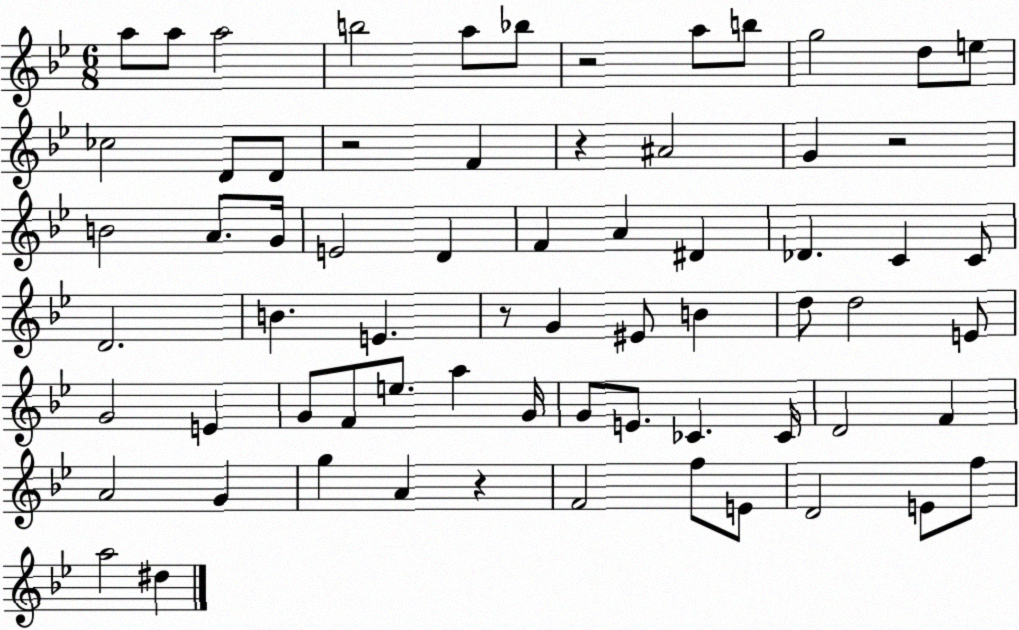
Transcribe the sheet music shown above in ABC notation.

X:1
T:
M:6/8
L:1/8
K:Bb
a a a4 | =b4 a _b | z4 a =b | g4 d =e |
_c4 D D | z4 F2 | z2 ^A4 | G2 z4 |
=B4 A3/2 G/2 | =E4 D2 | F2 A2 ^D2 | _D3 C2 C |
D6 | =B3 =E3 | z G2 ^E =B2 | d d4 =E |
G4 =E2 | G F =e3/2 a2 G/2 | G =E3/2 _C3 _C/2 | D4 F2 |
A4 G2 | g2 A2 z2 | F4 f =E | D4 =E f |
a4 ^d2 |]